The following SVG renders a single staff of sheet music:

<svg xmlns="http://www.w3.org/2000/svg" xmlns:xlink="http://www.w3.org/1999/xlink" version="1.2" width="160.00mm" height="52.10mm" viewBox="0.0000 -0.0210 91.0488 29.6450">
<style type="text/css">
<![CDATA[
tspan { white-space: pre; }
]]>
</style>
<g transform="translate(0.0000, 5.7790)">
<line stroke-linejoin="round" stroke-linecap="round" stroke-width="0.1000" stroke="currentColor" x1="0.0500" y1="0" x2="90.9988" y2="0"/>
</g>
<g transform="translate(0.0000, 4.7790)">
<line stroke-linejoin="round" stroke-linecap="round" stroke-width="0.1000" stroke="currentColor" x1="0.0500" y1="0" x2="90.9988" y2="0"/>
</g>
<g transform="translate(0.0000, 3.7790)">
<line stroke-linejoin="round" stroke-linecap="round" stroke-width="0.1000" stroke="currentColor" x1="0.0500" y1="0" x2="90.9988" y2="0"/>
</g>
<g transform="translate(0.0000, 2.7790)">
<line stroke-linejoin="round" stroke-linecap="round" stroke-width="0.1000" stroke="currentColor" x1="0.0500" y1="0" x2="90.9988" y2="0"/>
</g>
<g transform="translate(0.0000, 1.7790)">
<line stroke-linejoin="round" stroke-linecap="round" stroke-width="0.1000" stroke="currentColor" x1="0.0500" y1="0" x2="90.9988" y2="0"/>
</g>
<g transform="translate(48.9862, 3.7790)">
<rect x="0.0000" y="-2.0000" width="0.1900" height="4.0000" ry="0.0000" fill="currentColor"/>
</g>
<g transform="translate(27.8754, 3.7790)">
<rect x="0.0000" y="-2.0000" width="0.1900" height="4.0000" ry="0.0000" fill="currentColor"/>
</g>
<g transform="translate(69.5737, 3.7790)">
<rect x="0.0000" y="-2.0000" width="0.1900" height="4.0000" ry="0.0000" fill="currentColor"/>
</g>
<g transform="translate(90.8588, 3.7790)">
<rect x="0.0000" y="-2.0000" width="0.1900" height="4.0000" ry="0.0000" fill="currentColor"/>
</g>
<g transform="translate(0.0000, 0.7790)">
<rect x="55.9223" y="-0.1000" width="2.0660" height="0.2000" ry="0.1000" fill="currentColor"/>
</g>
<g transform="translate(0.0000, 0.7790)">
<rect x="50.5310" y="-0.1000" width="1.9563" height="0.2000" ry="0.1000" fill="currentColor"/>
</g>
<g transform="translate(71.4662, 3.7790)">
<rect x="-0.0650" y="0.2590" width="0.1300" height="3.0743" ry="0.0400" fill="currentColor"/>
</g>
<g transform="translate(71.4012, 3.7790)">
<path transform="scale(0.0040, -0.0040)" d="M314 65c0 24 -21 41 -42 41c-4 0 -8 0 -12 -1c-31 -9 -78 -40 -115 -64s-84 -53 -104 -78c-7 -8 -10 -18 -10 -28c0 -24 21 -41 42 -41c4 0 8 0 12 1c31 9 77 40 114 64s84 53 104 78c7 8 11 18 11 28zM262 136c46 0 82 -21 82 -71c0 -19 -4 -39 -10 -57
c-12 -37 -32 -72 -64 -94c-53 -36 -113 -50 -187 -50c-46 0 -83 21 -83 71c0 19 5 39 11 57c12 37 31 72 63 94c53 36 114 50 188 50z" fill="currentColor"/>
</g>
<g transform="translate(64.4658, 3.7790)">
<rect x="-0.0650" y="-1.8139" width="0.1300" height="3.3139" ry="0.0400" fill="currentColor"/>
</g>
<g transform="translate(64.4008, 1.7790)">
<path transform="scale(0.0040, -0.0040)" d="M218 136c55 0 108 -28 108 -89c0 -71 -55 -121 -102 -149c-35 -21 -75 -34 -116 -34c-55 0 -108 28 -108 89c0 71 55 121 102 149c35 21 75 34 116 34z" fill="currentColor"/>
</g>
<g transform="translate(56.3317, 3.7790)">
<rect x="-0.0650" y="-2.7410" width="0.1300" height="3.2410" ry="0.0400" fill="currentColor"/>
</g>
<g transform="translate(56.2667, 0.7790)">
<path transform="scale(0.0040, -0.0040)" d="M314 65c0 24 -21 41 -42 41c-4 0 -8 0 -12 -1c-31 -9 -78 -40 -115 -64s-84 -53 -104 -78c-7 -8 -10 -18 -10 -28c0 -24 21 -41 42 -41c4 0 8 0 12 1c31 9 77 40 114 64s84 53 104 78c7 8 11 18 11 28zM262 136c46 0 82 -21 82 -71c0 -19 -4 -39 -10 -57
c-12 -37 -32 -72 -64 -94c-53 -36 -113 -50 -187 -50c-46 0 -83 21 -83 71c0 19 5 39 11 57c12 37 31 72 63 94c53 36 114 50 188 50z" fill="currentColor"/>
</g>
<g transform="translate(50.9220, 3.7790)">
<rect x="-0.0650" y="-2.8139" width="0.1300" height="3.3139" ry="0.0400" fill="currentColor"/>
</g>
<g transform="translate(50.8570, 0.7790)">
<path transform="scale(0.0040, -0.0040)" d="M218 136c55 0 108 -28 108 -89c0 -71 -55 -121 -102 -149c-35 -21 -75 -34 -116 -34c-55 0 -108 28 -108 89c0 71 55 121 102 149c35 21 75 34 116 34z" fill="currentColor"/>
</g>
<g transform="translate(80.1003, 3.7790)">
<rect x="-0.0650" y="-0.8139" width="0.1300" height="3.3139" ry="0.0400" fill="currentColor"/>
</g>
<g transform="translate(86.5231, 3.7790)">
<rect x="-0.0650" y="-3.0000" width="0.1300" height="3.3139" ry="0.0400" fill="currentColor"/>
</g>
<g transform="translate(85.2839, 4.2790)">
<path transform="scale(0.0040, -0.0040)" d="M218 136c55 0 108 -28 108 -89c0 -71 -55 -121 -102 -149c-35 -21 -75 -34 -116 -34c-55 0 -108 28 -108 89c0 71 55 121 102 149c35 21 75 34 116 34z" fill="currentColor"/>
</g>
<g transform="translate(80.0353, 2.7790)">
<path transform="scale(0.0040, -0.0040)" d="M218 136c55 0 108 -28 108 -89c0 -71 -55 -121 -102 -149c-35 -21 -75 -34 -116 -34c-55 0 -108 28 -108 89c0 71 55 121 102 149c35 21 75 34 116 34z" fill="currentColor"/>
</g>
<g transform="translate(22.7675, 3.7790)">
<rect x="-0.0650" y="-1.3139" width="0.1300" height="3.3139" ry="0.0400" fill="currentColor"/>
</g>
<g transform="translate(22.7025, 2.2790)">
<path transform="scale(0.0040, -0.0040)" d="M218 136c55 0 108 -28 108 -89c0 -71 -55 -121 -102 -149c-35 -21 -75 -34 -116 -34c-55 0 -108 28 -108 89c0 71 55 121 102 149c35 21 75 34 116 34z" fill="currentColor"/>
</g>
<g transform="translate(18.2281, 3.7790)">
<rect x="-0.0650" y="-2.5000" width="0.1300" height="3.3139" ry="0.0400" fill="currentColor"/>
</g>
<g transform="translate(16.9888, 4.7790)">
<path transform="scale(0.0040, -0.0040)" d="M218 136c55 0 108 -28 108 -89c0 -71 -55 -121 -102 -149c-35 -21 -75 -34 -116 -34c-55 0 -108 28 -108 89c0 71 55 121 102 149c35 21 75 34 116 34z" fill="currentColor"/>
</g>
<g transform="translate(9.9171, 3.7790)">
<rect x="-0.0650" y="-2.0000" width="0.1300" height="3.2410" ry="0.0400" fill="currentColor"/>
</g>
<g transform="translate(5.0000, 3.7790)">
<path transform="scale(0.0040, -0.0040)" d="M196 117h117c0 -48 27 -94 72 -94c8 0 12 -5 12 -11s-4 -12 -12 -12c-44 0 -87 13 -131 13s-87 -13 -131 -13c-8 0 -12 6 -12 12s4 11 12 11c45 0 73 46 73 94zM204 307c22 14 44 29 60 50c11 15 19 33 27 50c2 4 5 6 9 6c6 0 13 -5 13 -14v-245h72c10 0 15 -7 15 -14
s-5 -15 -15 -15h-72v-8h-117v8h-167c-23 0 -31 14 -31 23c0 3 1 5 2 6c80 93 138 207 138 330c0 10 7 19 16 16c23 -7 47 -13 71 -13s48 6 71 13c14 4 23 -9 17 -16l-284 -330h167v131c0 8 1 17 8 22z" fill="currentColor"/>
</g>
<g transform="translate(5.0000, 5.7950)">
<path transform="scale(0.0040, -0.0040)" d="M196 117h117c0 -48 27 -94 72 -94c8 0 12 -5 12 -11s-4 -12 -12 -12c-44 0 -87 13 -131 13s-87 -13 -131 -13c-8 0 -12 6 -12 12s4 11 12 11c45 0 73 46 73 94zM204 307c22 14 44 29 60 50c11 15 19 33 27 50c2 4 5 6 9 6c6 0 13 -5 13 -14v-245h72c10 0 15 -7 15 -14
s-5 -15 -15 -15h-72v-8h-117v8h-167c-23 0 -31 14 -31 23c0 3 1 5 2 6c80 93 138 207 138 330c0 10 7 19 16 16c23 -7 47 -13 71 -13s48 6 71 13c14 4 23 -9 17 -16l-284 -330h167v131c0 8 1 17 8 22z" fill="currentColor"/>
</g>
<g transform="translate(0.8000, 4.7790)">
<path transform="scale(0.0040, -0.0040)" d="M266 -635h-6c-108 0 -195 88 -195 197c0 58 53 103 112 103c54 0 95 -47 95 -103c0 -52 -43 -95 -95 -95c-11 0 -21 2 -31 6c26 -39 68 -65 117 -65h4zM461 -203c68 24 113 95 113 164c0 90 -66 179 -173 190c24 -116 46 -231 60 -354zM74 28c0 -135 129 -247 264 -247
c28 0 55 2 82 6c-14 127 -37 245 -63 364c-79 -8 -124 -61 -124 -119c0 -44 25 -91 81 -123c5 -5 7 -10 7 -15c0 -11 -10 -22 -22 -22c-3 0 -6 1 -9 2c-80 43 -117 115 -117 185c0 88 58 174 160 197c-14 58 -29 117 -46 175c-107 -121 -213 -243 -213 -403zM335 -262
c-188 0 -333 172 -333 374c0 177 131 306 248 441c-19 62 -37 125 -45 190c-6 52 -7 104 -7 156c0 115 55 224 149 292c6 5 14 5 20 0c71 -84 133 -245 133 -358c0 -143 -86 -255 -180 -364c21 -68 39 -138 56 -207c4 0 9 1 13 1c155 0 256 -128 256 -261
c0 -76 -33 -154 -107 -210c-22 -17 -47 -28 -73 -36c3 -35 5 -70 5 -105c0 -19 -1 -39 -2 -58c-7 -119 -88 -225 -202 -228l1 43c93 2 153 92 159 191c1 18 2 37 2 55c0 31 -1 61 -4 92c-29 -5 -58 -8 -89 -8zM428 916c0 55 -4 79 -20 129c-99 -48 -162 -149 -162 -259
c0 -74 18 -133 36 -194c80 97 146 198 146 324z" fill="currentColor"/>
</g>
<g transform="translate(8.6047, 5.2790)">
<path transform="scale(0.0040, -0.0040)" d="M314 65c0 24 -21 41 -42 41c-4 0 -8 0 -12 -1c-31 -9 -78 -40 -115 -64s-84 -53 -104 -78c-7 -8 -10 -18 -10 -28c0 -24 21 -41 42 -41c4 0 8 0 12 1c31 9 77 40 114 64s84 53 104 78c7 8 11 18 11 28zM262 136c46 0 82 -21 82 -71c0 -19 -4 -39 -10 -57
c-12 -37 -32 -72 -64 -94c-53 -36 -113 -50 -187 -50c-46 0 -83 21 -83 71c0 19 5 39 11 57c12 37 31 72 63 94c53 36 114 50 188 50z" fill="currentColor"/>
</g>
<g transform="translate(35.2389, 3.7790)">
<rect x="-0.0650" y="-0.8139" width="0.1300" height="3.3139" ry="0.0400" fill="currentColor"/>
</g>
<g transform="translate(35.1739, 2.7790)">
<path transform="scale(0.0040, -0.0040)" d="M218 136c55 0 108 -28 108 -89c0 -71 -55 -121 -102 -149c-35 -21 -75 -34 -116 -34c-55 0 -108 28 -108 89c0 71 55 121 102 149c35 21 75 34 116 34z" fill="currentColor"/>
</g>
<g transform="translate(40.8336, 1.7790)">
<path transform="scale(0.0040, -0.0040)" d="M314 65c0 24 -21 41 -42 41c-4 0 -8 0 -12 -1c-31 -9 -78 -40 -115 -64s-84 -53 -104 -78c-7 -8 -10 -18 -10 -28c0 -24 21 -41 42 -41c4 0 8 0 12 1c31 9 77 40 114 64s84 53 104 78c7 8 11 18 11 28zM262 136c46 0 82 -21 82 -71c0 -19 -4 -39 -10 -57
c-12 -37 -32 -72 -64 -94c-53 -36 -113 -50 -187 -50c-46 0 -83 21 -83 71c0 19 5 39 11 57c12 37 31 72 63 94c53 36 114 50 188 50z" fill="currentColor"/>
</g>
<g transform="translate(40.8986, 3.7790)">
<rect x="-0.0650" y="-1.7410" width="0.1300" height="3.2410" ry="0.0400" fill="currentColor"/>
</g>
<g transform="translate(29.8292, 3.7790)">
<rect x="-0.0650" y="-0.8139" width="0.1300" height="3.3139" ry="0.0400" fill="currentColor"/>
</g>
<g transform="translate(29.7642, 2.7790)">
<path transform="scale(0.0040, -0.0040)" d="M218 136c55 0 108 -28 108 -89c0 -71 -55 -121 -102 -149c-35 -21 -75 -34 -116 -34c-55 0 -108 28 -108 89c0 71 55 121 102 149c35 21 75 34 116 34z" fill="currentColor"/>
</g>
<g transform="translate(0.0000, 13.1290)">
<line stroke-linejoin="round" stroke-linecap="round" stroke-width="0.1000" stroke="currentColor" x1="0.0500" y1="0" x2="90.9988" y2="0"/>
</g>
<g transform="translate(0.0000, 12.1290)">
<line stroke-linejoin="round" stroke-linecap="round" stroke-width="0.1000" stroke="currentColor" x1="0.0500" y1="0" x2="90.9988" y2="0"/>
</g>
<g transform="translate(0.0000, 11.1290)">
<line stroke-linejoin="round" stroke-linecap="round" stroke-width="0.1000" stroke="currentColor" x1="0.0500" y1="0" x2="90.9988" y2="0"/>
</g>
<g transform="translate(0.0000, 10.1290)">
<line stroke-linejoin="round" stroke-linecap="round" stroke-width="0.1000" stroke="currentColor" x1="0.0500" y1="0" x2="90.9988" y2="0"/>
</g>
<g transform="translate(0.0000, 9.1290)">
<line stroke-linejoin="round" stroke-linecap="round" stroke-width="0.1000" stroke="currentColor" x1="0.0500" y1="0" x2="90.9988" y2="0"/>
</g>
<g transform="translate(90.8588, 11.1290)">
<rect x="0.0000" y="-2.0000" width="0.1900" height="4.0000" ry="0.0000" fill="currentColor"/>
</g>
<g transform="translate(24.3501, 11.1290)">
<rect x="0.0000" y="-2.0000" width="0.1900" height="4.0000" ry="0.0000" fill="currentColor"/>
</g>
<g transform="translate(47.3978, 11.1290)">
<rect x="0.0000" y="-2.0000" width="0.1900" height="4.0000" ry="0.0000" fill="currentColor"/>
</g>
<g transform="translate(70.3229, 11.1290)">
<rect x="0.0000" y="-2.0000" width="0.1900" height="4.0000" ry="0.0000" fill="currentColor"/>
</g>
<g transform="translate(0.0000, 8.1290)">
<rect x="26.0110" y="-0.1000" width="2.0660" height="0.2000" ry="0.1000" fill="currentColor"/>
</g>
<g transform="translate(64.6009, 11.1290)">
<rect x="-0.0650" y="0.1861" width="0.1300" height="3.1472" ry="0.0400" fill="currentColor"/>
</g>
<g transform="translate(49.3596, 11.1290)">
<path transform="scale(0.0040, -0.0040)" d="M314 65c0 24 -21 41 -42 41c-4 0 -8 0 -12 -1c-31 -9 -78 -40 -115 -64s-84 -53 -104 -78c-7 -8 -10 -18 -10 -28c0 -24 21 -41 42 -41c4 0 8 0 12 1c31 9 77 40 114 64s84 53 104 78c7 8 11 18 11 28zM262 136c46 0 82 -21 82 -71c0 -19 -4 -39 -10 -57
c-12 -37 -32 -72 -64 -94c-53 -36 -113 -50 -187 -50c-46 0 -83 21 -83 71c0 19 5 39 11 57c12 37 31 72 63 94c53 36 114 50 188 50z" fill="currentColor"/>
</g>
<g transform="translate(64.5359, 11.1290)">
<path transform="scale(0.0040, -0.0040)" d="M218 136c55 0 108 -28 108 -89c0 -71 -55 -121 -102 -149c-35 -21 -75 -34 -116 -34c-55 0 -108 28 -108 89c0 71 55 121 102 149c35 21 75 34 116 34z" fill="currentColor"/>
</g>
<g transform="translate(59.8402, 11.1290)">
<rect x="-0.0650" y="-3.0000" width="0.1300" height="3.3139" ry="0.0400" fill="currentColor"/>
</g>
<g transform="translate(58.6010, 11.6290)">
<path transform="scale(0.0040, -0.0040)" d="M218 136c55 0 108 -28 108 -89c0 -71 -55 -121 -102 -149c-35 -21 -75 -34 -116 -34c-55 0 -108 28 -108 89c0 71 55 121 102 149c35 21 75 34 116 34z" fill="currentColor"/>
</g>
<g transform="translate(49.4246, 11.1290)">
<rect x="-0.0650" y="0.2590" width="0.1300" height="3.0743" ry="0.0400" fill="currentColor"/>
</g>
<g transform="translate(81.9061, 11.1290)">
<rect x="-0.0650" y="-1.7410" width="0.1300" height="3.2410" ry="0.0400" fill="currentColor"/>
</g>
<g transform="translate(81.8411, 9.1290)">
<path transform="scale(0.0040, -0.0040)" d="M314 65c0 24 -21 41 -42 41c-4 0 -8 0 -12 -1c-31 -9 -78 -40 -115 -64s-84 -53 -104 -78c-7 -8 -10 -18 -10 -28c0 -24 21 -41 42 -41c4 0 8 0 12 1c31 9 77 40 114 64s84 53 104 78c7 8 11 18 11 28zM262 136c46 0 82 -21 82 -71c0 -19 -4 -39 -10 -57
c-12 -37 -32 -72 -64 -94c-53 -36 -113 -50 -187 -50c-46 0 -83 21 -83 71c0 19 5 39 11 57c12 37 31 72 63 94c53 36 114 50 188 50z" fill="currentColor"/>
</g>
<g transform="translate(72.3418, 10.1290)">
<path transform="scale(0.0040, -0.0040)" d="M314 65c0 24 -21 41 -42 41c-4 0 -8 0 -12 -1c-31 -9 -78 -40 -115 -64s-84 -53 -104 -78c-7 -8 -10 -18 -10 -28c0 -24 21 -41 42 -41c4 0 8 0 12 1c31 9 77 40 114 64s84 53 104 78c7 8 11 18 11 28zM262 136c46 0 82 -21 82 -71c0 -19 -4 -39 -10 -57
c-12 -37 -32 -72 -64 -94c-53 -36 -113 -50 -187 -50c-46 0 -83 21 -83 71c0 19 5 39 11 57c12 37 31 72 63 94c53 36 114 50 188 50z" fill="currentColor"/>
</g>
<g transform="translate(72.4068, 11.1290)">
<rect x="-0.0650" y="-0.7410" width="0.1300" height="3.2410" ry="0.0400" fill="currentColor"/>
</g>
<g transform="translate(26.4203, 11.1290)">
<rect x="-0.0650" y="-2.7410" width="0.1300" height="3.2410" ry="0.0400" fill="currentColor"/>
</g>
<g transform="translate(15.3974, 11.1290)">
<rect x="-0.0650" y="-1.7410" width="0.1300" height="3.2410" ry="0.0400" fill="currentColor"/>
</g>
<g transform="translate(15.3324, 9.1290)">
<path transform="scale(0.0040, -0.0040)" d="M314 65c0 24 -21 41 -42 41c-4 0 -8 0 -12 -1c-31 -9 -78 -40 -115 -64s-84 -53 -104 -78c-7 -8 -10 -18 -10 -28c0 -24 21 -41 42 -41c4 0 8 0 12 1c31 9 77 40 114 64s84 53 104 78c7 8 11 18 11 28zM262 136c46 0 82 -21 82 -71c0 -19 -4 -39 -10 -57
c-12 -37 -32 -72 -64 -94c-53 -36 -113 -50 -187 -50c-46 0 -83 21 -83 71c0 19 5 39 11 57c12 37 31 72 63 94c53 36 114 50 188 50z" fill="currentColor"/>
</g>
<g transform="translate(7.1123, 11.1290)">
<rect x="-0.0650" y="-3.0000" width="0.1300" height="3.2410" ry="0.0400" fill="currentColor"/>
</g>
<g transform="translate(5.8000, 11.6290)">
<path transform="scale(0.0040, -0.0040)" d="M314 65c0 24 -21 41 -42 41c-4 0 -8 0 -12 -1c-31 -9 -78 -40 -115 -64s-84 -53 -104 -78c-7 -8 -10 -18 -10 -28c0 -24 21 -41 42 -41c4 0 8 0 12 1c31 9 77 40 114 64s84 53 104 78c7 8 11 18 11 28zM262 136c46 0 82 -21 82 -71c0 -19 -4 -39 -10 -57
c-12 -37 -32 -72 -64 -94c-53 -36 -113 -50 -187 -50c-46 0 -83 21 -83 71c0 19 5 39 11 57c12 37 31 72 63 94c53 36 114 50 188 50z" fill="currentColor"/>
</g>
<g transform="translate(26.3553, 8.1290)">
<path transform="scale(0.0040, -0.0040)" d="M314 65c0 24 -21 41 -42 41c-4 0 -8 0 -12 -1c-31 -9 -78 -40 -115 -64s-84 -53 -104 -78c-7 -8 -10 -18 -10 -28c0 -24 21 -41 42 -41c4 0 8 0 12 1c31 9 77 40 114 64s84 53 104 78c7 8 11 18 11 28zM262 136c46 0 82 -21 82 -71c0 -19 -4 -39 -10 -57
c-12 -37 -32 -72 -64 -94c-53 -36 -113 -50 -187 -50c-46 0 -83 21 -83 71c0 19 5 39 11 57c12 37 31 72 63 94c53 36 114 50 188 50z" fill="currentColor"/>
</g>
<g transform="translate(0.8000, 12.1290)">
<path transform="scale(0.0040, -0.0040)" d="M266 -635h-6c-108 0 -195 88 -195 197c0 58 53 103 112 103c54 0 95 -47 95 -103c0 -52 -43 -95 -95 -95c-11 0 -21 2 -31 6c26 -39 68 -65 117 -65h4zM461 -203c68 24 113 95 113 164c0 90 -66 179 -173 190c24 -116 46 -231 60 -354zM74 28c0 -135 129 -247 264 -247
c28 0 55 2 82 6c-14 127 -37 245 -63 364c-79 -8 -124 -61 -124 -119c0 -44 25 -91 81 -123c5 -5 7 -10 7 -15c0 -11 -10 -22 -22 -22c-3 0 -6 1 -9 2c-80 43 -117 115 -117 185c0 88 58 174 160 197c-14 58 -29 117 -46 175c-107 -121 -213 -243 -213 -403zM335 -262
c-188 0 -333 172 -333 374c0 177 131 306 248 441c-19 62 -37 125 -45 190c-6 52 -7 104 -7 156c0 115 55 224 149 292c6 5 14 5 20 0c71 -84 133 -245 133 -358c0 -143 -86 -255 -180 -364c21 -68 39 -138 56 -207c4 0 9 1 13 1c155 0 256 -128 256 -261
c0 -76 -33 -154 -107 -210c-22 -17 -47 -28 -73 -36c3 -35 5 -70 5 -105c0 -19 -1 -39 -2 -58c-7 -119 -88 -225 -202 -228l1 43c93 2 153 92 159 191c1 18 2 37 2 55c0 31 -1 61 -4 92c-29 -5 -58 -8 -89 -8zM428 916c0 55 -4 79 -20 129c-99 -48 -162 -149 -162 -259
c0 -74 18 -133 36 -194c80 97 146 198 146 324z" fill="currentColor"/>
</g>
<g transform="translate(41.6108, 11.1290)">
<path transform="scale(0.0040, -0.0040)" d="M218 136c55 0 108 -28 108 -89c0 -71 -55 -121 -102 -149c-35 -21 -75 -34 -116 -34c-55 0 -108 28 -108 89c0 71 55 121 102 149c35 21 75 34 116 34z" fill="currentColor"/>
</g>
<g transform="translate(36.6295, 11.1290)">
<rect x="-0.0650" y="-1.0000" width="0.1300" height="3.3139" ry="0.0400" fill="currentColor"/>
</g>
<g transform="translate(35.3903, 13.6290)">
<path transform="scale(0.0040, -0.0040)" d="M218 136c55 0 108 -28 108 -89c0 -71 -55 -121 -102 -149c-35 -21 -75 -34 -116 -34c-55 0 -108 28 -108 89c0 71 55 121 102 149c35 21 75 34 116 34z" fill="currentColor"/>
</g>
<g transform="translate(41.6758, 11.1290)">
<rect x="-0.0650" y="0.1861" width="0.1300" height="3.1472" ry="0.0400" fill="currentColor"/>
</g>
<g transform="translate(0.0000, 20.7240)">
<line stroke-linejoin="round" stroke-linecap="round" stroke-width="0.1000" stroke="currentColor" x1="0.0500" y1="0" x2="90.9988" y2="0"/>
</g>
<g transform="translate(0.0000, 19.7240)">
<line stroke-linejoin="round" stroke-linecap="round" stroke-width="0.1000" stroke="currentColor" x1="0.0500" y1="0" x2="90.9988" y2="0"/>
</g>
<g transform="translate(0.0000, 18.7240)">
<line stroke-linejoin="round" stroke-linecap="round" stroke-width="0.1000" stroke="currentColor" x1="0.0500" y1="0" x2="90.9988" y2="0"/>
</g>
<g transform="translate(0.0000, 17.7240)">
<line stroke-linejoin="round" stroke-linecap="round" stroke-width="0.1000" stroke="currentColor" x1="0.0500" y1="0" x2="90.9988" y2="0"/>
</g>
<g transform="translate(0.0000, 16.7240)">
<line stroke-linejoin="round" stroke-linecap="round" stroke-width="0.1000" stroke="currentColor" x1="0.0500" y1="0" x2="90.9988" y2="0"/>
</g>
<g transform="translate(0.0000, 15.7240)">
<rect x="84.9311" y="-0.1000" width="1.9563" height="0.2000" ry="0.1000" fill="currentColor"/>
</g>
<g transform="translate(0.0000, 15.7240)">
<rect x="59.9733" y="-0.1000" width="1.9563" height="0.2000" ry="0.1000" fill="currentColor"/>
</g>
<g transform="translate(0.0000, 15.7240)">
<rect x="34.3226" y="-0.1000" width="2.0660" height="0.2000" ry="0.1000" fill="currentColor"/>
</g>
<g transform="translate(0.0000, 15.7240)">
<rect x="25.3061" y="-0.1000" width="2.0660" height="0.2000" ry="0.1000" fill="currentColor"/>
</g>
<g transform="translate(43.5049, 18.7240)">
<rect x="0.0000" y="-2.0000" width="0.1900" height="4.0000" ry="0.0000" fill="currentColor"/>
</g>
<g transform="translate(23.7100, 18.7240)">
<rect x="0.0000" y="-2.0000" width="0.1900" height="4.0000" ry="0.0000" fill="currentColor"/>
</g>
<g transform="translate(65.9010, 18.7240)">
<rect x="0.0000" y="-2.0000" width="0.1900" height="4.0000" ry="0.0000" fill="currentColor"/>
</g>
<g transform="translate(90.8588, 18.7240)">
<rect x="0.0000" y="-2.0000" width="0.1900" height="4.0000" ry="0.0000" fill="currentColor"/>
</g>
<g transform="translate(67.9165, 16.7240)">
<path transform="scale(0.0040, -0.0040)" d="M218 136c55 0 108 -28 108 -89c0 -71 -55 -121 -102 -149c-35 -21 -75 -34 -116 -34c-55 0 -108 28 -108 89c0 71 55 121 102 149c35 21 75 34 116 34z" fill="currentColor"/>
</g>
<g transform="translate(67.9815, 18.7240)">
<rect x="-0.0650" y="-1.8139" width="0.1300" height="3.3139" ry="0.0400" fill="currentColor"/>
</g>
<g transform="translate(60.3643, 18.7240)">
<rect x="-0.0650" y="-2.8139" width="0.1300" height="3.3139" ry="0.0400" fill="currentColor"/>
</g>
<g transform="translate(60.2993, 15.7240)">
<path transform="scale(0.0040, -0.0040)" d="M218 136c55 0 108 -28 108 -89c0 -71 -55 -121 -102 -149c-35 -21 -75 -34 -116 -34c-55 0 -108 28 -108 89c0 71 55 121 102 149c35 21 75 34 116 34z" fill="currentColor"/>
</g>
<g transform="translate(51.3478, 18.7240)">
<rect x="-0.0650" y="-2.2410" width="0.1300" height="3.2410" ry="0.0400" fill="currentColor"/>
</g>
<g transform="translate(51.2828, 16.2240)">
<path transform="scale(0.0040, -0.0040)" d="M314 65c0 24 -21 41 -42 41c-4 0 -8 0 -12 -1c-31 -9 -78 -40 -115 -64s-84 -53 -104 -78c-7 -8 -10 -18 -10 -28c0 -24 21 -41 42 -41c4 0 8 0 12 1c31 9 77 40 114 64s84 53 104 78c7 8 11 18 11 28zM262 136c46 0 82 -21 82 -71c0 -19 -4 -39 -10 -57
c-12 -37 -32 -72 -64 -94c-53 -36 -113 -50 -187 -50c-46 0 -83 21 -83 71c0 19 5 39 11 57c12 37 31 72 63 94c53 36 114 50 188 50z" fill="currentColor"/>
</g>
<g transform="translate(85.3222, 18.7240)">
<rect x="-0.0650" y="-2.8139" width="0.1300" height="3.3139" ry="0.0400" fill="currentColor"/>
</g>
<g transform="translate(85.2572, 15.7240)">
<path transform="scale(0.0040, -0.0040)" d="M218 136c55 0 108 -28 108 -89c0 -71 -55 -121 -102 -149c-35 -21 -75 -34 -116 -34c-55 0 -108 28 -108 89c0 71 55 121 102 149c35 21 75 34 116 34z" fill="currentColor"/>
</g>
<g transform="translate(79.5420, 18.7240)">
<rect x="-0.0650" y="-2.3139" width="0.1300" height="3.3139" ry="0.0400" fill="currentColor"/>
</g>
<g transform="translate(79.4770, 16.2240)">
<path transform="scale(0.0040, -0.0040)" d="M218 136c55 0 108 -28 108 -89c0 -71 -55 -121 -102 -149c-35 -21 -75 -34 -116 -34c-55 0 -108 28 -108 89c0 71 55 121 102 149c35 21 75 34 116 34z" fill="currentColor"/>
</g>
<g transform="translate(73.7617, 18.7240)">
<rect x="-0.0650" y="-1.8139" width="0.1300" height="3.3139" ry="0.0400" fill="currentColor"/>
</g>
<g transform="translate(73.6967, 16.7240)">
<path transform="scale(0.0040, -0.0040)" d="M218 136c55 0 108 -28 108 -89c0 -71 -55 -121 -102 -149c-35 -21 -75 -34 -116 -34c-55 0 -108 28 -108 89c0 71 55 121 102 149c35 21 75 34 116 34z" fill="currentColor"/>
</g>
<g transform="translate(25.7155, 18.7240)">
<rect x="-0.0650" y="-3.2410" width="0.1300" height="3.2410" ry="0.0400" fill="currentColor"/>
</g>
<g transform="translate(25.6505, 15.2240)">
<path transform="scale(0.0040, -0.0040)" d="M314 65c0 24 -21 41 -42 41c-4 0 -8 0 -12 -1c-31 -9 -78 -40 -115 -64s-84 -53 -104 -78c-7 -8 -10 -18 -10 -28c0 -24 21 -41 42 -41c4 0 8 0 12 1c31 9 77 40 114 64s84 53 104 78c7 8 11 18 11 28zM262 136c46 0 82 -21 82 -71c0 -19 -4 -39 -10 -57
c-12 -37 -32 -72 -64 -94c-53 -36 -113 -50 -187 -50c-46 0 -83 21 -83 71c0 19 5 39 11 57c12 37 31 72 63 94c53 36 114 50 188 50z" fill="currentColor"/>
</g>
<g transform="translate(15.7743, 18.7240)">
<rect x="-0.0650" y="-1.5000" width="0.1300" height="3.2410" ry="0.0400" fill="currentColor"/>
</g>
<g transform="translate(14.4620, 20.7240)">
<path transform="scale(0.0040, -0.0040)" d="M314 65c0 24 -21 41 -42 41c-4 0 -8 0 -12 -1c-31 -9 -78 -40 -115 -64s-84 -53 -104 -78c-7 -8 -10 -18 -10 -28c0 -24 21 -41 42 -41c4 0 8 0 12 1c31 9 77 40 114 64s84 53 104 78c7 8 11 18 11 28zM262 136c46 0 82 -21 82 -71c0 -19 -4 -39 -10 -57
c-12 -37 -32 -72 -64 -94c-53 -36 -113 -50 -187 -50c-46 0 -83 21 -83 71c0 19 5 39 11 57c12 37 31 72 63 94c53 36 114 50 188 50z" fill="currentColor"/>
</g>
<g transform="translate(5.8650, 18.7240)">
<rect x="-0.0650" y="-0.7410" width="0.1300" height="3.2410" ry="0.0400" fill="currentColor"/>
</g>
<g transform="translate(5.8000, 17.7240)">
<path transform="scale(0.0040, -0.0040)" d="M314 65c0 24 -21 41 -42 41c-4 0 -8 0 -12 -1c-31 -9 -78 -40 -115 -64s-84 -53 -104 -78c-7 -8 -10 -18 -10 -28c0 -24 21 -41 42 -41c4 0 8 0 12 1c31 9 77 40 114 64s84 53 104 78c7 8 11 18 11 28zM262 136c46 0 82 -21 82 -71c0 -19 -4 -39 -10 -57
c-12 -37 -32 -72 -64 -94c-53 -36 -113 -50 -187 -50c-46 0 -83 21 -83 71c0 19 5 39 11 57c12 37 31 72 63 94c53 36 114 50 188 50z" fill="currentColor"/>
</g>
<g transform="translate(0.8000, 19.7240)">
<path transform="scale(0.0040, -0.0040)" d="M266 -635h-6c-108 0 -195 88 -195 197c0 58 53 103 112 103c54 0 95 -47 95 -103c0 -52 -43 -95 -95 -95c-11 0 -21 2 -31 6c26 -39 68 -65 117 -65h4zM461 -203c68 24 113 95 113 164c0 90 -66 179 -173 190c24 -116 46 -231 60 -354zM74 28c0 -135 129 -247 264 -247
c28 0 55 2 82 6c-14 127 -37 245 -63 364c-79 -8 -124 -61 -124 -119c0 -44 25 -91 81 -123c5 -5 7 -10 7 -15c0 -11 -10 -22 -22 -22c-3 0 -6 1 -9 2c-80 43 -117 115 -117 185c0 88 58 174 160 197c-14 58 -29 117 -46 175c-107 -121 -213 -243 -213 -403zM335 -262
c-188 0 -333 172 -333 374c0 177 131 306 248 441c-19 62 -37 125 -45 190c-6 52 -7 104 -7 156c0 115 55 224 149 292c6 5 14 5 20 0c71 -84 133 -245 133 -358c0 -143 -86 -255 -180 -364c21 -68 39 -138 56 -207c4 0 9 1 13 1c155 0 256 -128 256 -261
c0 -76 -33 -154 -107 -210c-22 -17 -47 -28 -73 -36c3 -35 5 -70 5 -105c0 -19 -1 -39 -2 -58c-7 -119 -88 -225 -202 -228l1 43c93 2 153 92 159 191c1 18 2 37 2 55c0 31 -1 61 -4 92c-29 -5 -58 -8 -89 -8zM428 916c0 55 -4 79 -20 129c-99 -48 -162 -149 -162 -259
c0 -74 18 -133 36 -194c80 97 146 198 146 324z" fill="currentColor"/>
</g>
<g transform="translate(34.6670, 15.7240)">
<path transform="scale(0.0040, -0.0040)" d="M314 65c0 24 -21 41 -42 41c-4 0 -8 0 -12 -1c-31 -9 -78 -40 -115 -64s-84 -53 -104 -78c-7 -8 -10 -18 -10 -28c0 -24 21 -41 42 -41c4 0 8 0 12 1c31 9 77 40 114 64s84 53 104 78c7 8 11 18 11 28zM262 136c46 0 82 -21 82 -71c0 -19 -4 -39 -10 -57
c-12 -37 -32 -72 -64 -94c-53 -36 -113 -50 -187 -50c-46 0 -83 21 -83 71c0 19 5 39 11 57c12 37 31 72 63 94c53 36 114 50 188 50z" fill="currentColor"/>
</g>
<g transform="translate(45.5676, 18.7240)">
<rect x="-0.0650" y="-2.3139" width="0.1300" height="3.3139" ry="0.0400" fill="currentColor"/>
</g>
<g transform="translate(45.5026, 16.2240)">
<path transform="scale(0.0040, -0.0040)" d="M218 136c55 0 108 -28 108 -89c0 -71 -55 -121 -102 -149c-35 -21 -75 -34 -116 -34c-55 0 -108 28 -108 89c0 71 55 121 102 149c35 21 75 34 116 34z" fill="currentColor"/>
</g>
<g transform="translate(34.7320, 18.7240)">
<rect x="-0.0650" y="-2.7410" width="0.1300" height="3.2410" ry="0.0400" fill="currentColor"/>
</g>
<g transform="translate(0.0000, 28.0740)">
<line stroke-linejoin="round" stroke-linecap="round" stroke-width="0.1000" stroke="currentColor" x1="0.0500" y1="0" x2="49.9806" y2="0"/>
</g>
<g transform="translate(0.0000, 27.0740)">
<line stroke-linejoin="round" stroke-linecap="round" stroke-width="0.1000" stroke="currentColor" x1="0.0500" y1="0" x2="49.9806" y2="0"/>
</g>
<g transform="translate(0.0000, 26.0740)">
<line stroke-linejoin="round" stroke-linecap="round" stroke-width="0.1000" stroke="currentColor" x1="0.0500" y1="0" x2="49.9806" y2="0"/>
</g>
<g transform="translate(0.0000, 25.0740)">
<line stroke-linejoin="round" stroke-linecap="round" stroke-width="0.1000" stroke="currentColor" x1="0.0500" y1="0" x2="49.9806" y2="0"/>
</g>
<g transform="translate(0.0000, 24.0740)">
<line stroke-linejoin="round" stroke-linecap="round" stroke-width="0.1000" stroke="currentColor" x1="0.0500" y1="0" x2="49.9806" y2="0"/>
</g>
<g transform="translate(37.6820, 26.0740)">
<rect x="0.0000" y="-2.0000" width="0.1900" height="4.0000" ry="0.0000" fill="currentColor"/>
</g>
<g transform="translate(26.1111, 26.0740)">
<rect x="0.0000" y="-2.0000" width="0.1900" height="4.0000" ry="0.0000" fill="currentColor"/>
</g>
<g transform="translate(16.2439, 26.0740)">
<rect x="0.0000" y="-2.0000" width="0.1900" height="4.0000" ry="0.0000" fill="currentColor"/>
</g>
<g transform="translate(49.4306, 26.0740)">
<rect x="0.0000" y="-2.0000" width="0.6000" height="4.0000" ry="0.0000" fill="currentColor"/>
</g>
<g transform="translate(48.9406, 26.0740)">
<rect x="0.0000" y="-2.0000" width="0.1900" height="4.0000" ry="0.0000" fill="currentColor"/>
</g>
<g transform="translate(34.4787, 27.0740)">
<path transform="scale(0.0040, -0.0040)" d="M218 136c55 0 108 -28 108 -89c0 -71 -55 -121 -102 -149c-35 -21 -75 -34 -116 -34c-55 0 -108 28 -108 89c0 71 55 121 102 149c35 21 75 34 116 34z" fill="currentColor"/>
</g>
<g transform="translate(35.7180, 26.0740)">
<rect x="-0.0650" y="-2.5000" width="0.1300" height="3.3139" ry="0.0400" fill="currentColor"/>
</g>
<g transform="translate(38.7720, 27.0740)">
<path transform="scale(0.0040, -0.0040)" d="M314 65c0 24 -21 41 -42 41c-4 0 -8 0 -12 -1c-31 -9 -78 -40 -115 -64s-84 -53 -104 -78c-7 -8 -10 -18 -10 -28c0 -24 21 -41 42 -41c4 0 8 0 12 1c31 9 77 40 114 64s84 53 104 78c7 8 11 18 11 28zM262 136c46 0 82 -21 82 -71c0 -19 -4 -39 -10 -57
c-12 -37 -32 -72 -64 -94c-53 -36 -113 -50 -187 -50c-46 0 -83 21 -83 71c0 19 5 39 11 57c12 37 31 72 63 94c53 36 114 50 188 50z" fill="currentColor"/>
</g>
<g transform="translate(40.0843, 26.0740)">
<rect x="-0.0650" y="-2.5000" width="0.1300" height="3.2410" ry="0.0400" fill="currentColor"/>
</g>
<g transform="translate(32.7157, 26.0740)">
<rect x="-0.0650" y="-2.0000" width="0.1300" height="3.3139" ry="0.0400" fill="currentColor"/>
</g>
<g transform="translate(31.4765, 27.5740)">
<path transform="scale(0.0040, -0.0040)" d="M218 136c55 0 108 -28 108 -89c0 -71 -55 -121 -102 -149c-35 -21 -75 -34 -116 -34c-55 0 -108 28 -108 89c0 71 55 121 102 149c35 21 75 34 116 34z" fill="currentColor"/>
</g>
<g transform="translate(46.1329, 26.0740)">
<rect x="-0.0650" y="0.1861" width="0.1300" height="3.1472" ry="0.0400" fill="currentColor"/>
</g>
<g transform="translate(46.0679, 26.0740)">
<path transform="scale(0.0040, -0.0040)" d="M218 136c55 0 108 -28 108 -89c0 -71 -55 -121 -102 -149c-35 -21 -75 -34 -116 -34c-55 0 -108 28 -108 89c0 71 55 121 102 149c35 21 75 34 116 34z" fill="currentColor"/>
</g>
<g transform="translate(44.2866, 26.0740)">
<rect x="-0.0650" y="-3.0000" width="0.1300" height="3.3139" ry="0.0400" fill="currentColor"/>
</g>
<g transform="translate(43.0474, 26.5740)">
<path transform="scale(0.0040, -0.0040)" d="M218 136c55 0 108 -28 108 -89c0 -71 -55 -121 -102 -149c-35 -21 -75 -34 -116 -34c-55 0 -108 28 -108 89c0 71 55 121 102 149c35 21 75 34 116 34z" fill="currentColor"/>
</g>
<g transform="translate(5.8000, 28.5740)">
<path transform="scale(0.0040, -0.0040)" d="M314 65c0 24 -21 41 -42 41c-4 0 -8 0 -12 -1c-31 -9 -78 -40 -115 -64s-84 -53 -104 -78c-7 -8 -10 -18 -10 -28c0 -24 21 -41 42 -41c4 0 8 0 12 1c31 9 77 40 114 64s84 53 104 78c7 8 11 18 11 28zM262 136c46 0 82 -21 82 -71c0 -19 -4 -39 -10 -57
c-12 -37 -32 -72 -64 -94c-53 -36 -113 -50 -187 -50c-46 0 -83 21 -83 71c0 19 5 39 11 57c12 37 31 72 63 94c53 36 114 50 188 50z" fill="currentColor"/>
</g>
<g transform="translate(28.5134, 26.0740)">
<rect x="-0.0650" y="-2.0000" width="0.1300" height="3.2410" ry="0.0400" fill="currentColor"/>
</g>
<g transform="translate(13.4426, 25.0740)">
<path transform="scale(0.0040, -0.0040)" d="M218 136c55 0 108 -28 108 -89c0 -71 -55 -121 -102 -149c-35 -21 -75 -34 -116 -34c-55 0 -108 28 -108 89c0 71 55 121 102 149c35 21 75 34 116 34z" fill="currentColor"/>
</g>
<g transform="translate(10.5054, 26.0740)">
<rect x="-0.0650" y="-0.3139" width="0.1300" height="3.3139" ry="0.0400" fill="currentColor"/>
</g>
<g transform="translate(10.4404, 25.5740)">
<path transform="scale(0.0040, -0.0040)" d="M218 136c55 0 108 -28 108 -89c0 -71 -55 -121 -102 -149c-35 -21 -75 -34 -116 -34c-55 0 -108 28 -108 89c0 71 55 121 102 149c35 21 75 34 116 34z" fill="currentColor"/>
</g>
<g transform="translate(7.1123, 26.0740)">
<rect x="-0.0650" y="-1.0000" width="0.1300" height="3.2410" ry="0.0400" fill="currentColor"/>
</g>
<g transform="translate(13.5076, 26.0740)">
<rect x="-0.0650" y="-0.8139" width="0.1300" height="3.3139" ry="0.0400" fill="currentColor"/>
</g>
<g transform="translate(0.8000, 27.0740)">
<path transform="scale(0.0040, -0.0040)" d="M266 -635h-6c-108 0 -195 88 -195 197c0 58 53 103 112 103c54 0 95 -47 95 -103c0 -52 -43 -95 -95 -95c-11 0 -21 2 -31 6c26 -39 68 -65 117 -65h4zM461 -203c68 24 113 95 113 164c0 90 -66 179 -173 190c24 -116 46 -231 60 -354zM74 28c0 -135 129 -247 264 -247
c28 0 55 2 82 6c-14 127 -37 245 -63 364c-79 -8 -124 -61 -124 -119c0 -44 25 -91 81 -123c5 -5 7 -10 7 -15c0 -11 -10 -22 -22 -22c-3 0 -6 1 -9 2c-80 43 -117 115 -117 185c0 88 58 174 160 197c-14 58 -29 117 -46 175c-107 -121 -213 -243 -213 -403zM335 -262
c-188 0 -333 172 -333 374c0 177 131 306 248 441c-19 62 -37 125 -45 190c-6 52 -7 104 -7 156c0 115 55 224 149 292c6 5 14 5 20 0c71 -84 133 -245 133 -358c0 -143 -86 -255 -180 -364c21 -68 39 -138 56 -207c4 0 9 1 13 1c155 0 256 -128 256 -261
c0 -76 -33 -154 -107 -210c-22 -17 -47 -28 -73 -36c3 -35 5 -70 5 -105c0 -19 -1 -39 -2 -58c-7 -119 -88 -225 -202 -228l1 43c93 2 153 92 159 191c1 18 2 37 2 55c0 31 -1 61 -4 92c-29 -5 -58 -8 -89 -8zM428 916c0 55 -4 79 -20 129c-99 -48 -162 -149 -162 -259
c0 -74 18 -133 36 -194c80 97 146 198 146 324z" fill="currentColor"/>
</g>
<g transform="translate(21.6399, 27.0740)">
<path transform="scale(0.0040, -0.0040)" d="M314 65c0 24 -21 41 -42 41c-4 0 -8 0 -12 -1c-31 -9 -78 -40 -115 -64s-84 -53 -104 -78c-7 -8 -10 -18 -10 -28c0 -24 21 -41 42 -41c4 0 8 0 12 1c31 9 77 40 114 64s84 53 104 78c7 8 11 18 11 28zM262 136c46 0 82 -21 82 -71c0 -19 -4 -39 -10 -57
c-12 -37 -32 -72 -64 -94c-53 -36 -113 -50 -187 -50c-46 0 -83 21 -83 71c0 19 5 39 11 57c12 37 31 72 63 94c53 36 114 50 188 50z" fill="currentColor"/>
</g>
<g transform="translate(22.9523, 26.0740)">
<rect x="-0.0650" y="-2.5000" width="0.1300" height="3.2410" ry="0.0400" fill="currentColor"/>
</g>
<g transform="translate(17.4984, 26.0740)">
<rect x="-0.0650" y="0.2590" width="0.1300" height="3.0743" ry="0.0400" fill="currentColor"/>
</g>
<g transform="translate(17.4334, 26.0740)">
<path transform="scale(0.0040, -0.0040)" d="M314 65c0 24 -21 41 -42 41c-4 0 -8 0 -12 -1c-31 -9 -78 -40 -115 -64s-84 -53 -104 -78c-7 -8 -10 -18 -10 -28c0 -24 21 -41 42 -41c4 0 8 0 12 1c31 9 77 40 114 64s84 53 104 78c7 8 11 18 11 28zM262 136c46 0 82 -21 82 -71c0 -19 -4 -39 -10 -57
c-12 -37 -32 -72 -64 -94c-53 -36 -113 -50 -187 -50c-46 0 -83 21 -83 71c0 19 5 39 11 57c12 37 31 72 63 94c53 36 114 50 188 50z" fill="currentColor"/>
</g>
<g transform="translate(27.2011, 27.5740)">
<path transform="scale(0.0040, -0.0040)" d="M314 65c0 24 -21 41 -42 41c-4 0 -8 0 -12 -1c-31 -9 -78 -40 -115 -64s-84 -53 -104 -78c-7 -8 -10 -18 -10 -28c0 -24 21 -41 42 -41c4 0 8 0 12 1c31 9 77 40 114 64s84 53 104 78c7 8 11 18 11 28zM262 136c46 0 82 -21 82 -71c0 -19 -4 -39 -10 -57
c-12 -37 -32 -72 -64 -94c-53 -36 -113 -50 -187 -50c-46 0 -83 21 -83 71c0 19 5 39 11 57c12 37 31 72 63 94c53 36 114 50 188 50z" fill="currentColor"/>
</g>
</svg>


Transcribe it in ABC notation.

X:1
T:
M:4/4
L:1/8
K:C
F4 G2 e2 | d2 d2 f4 | a2 a4 f2 | B4 d2 A2 |
A4 f4 | a4 D2 B2 | B4 A2 B2 | d4 f4 |
d4 E4 | b4 a4 | g2 g4 a2 | f2 f2 g2 a2 |
D4 c2 d2 | B4 G4 | F4 F2 G2 | G4 A2 B2 |]